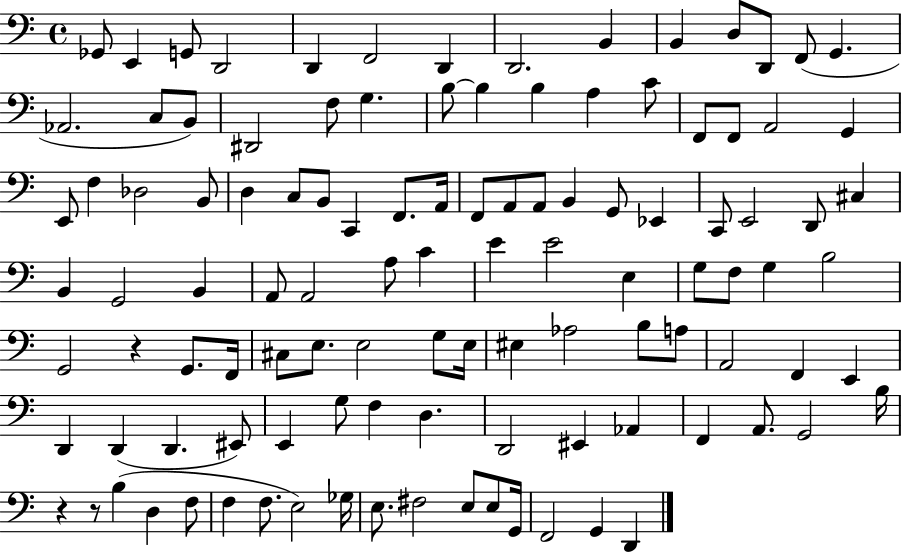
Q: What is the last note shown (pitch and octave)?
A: D2